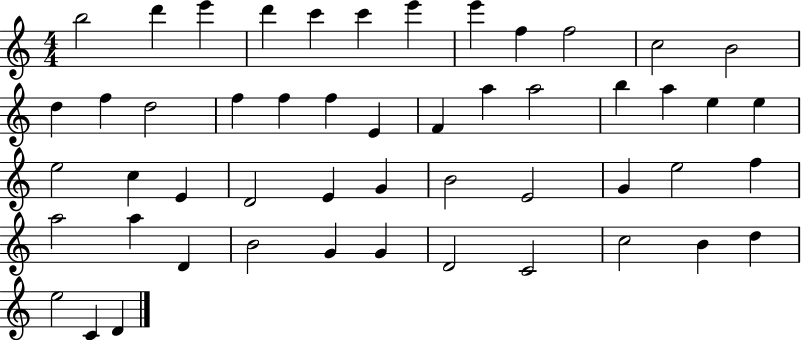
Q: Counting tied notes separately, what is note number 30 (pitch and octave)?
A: D4